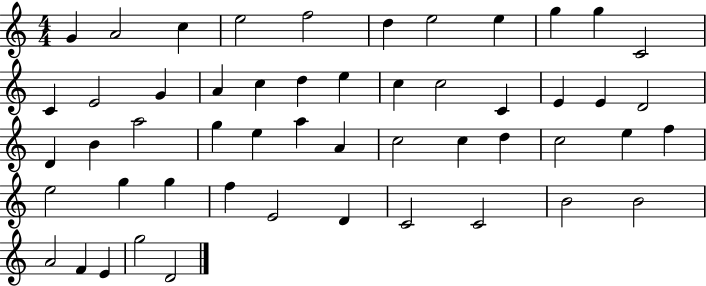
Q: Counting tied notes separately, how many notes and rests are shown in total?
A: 52